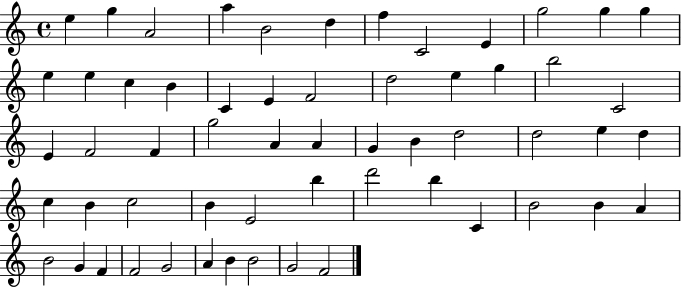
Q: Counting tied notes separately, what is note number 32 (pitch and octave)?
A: B4